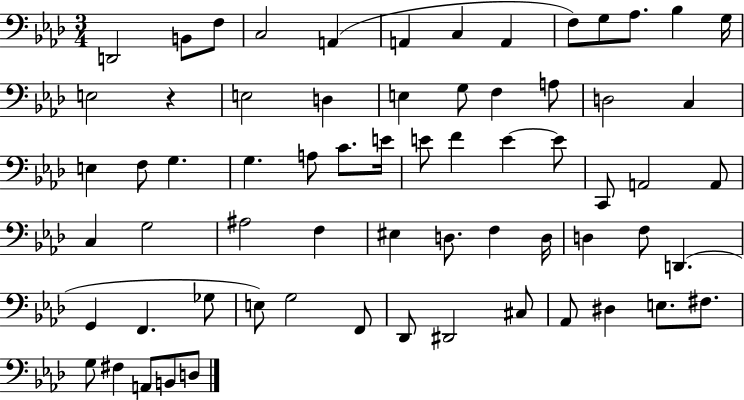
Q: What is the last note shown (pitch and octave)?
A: D3